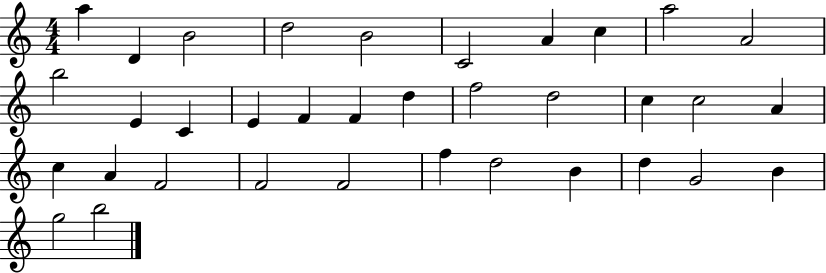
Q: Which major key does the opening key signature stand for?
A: C major